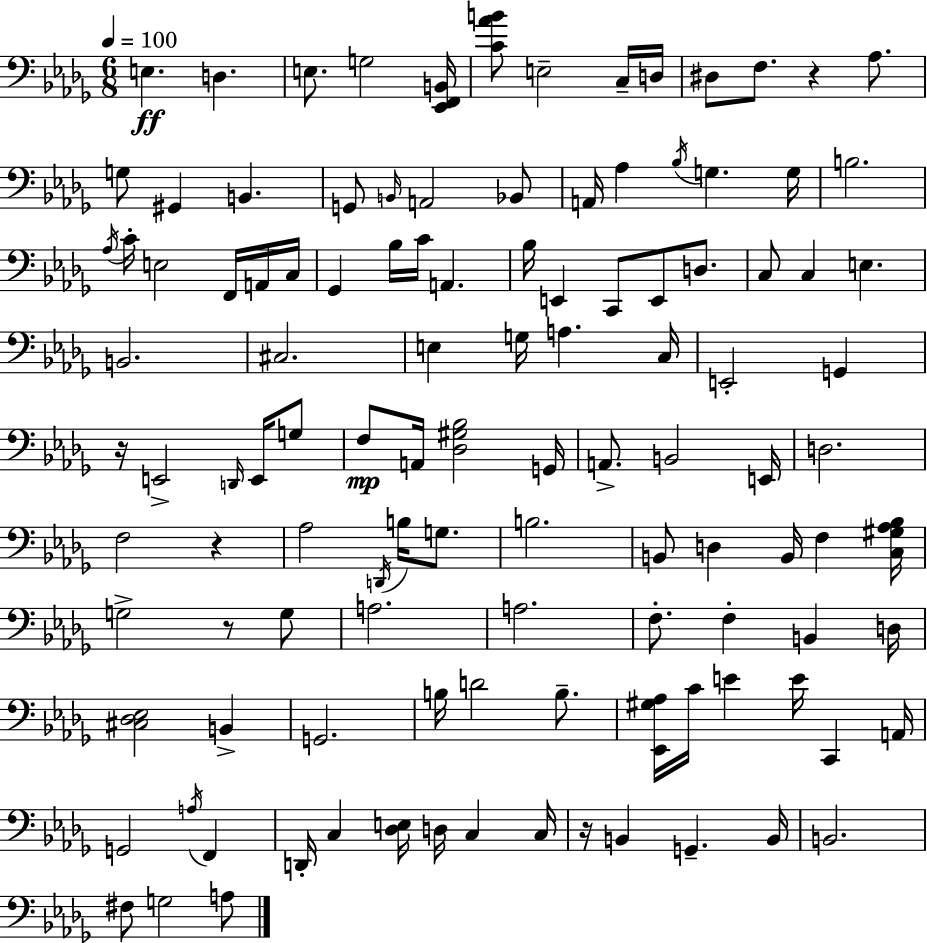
E3/q. D3/q. E3/e. G3/h [Eb2,F2,B2]/s [C4,Ab4,B4]/e E3/h C3/s D3/s D#3/e F3/e. R/q Ab3/e. G3/e G#2/q B2/q. G2/e {B2/s} A2/h Bb2/e A2/s Ab3/q {Bb3/s} G3/q. G3/s B3/h. {Ab3/s} C4/s E3/h F2/s A2/s C3/s Gb2/q Bb3/s C4/s A2/q. Bb3/s E2/q C2/e E2/e D3/e. C3/e C3/q E3/q. B2/h. C#3/h. E3/q G3/s A3/q. C3/s E2/h G2/q R/s E2/h {D2/s} E2/s G3/e F3/e A2/s [Db3,G#3,Bb3]/h G2/s A2/e. B2/h E2/s D3/h. F3/h R/q Ab3/h {D2/s} B3/s G3/e. B3/h. B2/e D3/q B2/s F3/q [C3,G#3,Ab3,Bb3]/s G3/h R/e G3/e A3/h. A3/h. F3/e. F3/q B2/q D3/s [C#3,Db3,Eb3]/h B2/q G2/h. B3/s D4/h B3/e. [Eb2,G#3,Ab3]/s C4/s E4/q E4/s C2/q A2/s G2/h {A3/s} F2/q D2/s C3/q [Db3,E3]/s D3/s C3/q C3/s R/s B2/q G2/q. B2/s B2/h. F#3/e G3/h A3/e